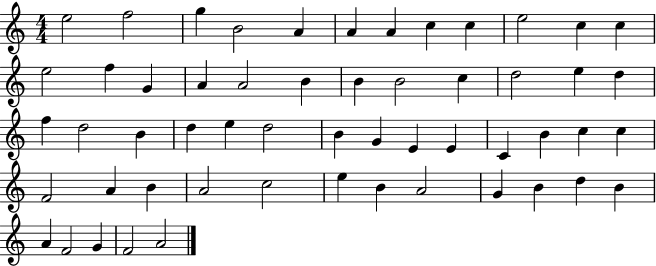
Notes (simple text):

E5/h F5/h G5/q B4/h A4/q A4/q A4/q C5/q C5/q E5/h C5/q C5/q E5/h F5/q G4/q A4/q A4/h B4/q B4/q B4/h C5/q D5/h E5/q D5/q F5/q D5/h B4/q D5/q E5/q D5/h B4/q G4/q E4/q E4/q C4/q B4/q C5/q C5/q F4/h A4/q B4/q A4/h C5/h E5/q B4/q A4/h G4/q B4/q D5/q B4/q A4/q F4/h G4/q F4/h A4/h